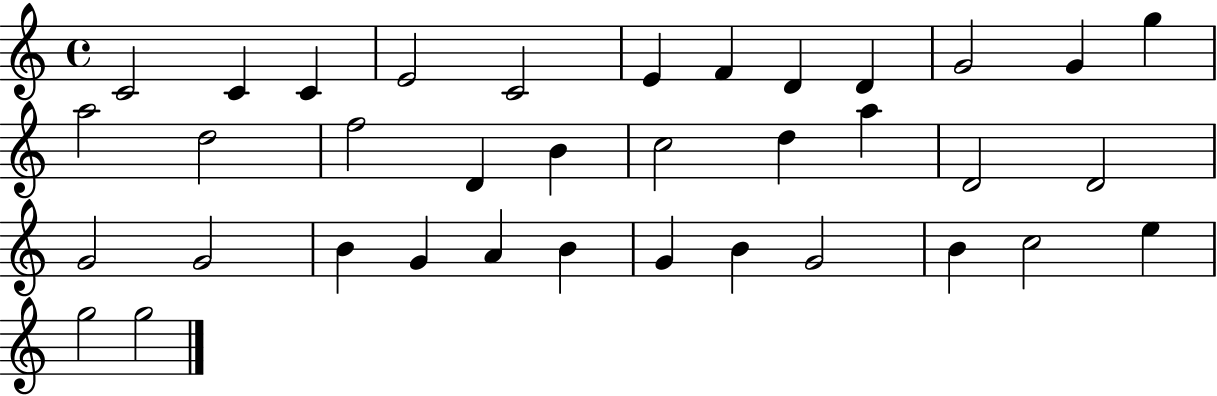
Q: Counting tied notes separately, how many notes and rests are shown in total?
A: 36